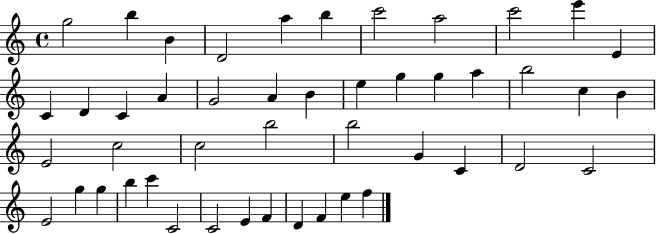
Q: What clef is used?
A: treble